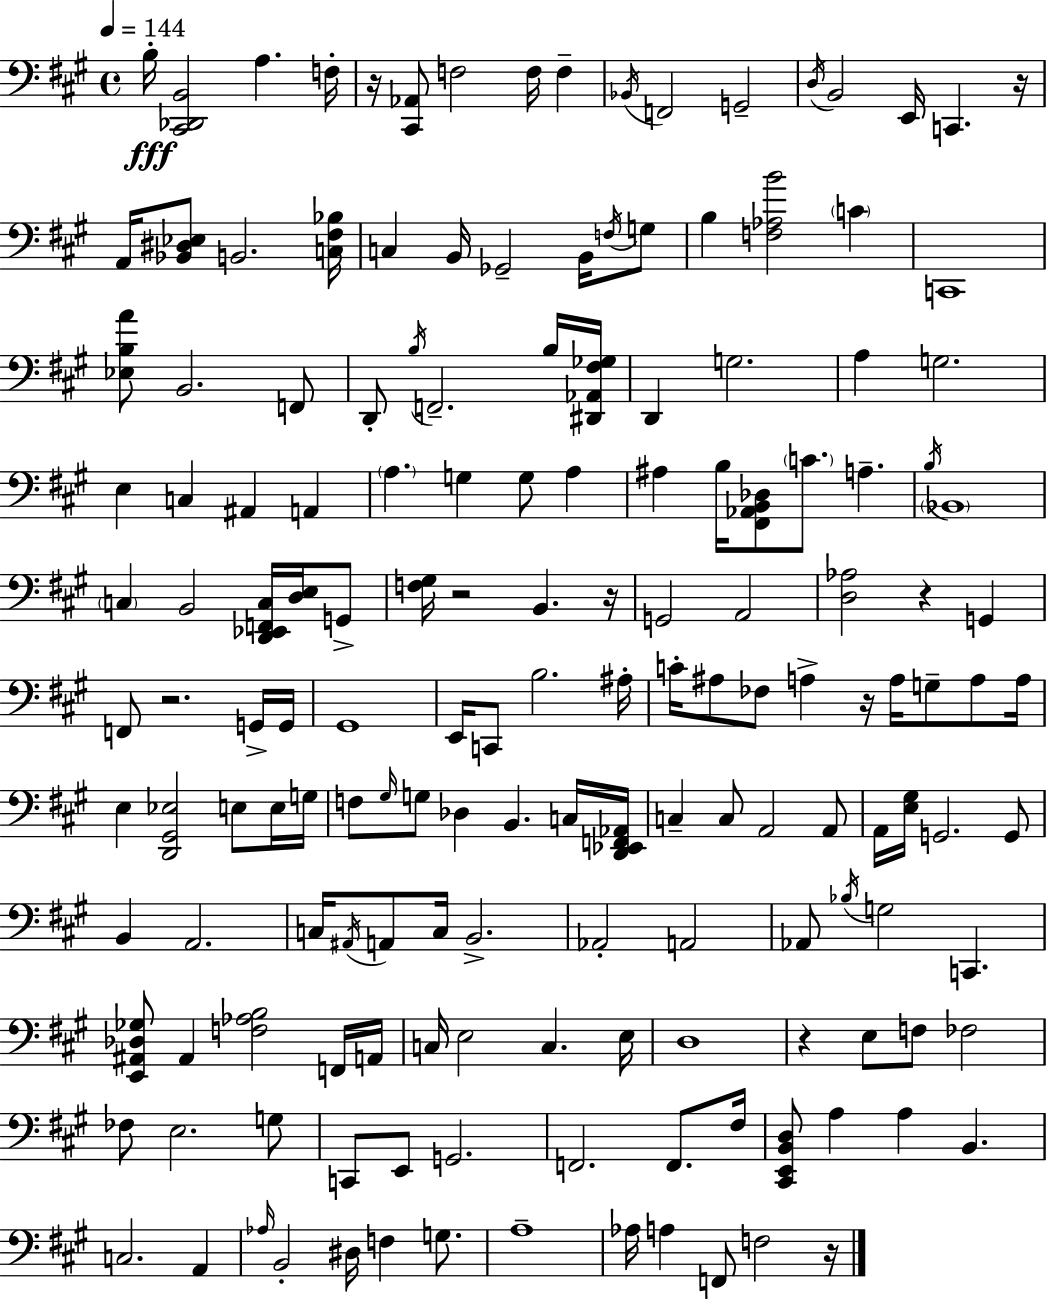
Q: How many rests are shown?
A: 9